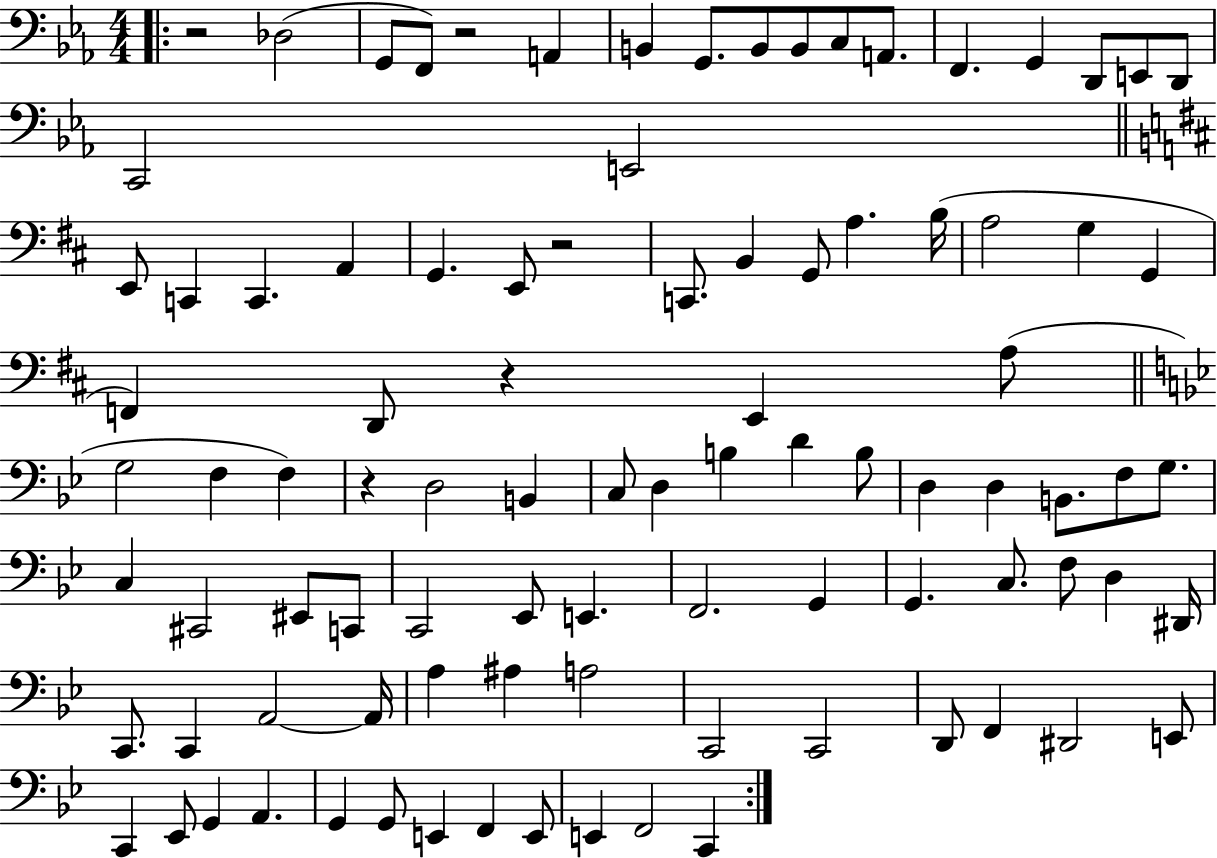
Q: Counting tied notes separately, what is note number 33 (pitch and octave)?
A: D2